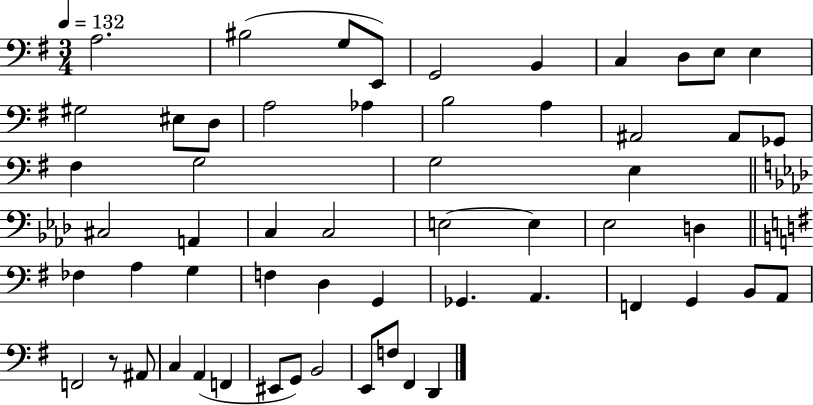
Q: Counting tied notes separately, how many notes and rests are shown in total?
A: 57